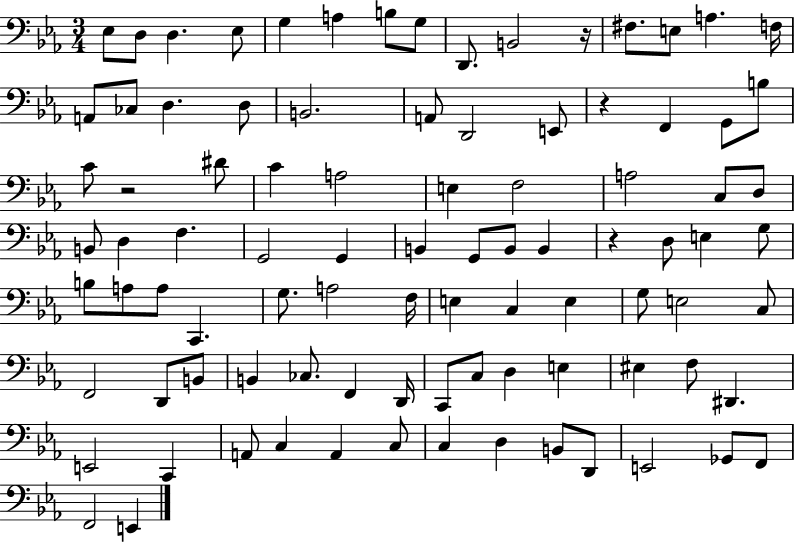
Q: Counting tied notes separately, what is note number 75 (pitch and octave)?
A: C2